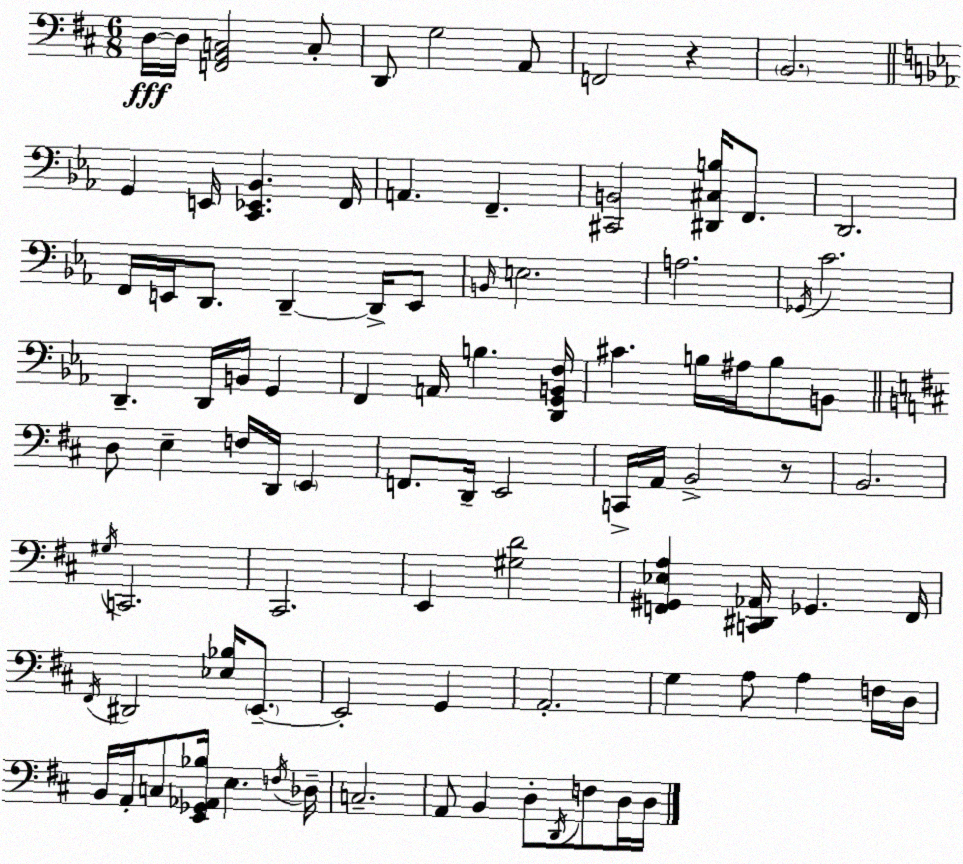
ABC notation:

X:1
T:
M:6/8
L:1/8
K:D clef=bass
!fff!D,/2- D,/2 [=F,,A,,=C,]4 .=C, | D,, G,4 A,, | =F,,4 z2 | B,,6 ||
K:Eb clef=bass
G,,2 =E,,/2 [C,,_E,,B,,]3 F,,/2 | =A,,3 !tenuto!F,,3 | [^C,,=B,,]4 [^D,,^C,=B,]/2 F,,3/2 | D,,6 |
F,,/2 =E,,/2 D,,3/2 !tenuto!D,,2- !accent!D,,/2 =E,, | {=B,,/2} =E,6 | =A,6 | {/_G,,/2} C6 |
!tenuto!D,,3 D,,/2 =B,,/2 G,,2 | F,,2 =A,,/2 =B,3 [D,,G,,=B,,F,]/2 | ^C3 =B,/2 ^A,/2 =B, =B,, ||
K:Bm clef=bass
D, !tenuto!E,2 =F,/2 D,,/2 E,,2 | =F,,3/2 !tenuto!D,,/2 E,,4 | !accent!=C,,/2 A,,/2 !accent!B,,4 z | B,,6 |
{/^G,/2} =C,,6 | C,,6 | E,,2 [^G,D]4 | [=F,,^G,,_E,A,]2 [=C,,^D,,_A,,]/2 _G,,3 =F,,/2 |
{/F,,/2} ^D,,4 [_E,_B,]/2 !tenuto!=E,,3/2- | .E,,4 G,,2 | .A,,6 | G,2 A, A,2 =F,/2 D,/2 |
B,,/2 .A,,/2 =C, [E,,_G,,_A,,_B,]/2 E,3 {/=F,/2} !tenuto!_D,/2 | !tenuto!=C,6 | A,, B,,2 .D, {/D,,/2} =F, D,/2 D,/2 |]